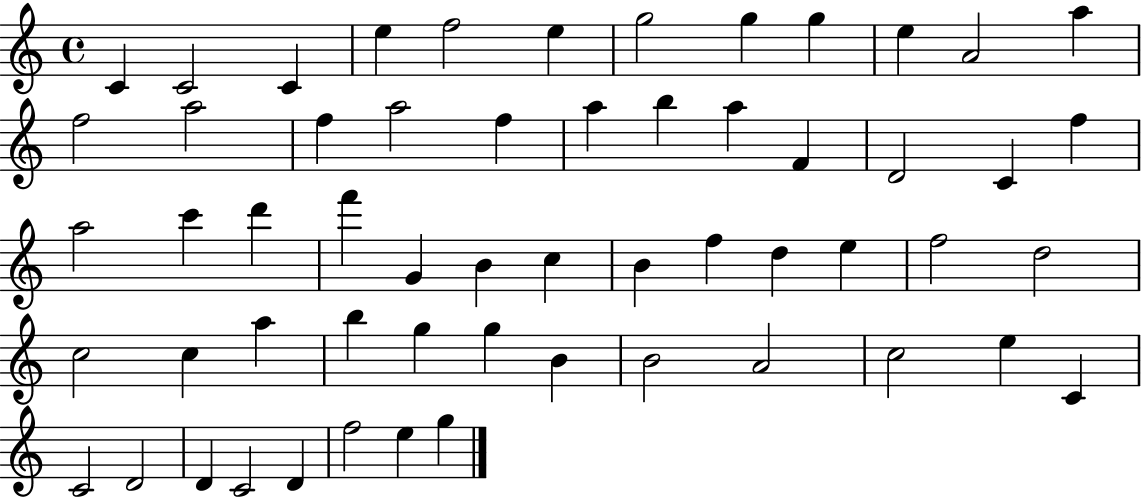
{
  \clef treble
  \time 4/4
  \defaultTimeSignature
  \key c \major
  c'4 c'2 c'4 | e''4 f''2 e''4 | g''2 g''4 g''4 | e''4 a'2 a''4 | \break f''2 a''2 | f''4 a''2 f''4 | a''4 b''4 a''4 f'4 | d'2 c'4 f''4 | \break a''2 c'''4 d'''4 | f'''4 g'4 b'4 c''4 | b'4 f''4 d''4 e''4 | f''2 d''2 | \break c''2 c''4 a''4 | b''4 g''4 g''4 b'4 | b'2 a'2 | c''2 e''4 c'4 | \break c'2 d'2 | d'4 c'2 d'4 | f''2 e''4 g''4 | \bar "|."
}